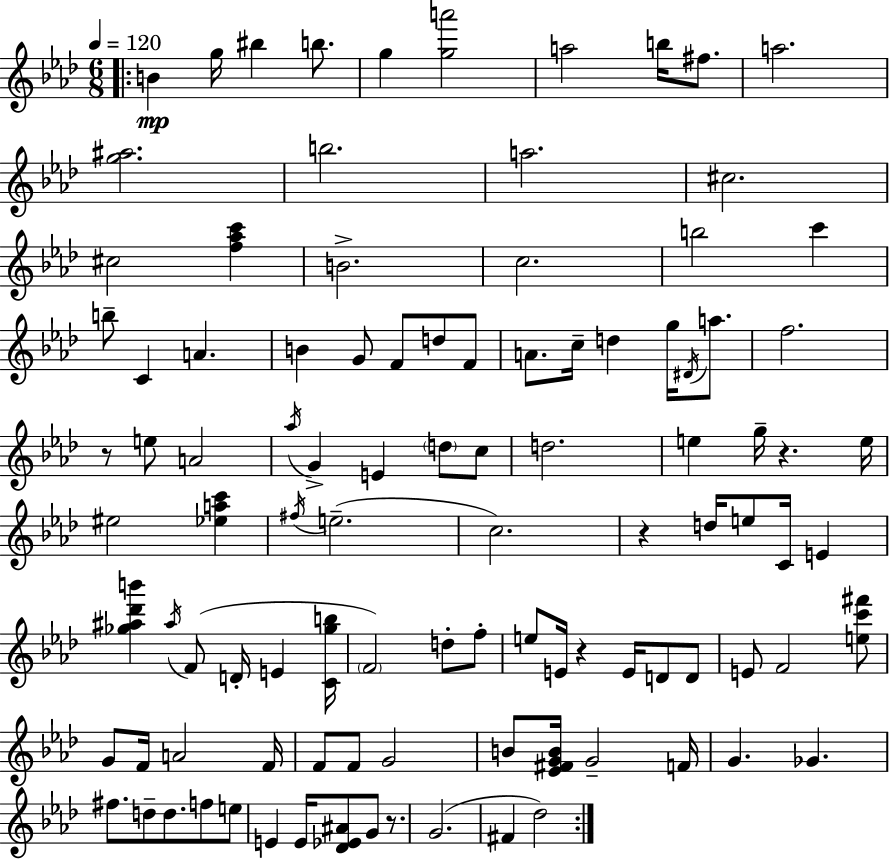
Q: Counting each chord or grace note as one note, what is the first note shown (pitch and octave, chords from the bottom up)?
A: B4